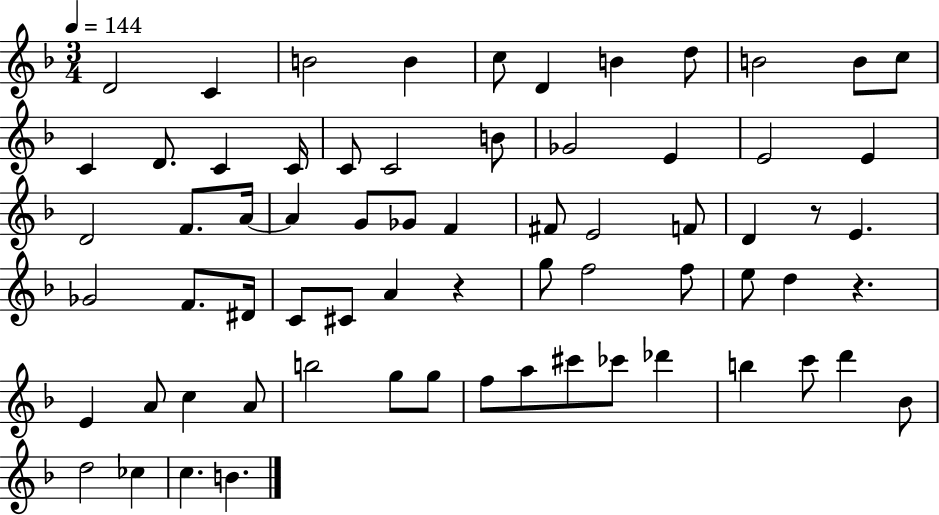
D4/h C4/q B4/h B4/q C5/e D4/q B4/q D5/e B4/h B4/e C5/e C4/q D4/e. C4/q C4/s C4/e C4/h B4/e Gb4/h E4/q E4/h E4/q D4/h F4/e. A4/s A4/q G4/e Gb4/e F4/q F#4/e E4/h F4/e D4/q R/e E4/q. Gb4/h F4/e. D#4/s C4/e C#4/e A4/q R/q G5/e F5/h F5/e E5/e D5/q R/q. E4/q A4/e C5/q A4/e B5/h G5/e G5/e F5/e A5/e C#6/e Cb6/e Db6/q B5/q C6/e D6/q Bb4/e D5/h Cb5/q C5/q. B4/q.